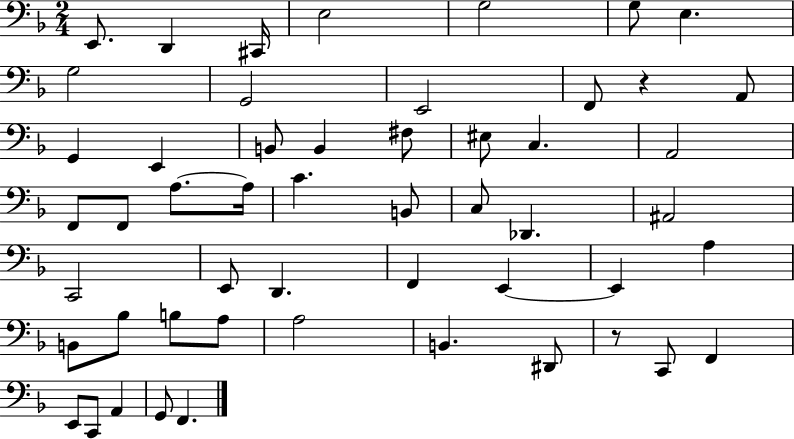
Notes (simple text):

E2/e. D2/q C#2/s E3/h G3/h G3/e E3/q. G3/h G2/h E2/h F2/e R/q A2/e G2/q E2/q B2/e B2/q F#3/e E#3/e C3/q. A2/h F2/e F2/e A3/e. A3/s C4/q. B2/e C3/e Db2/q. A#2/h C2/h E2/e D2/q. F2/q E2/q E2/q A3/q B2/e Bb3/e B3/e A3/e A3/h B2/q. D#2/e R/e C2/e F2/q E2/e C2/e A2/q G2/e F2/q.